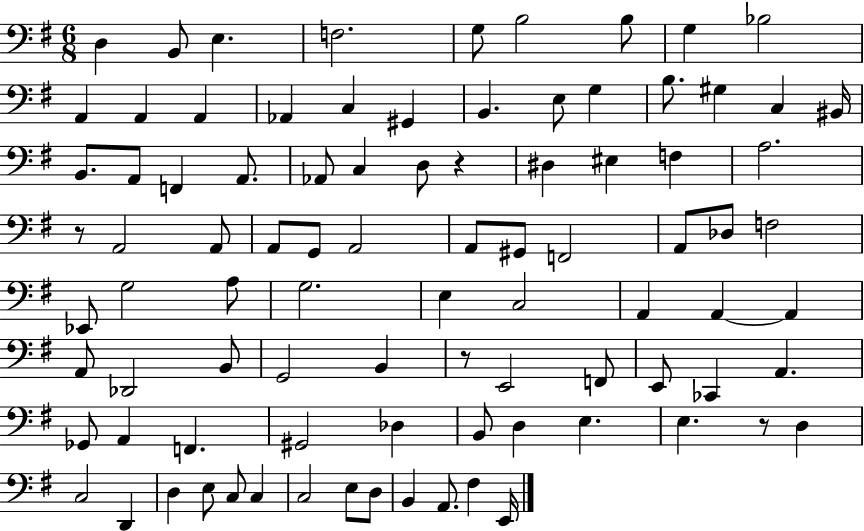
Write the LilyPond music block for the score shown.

{
  \clef bass
  \numericTimeSignature
  \time 6/8
  \key g \major
  d4 b,8 e4. | f2. | g8 b2 b8 | g4 bes2 | \break a,4 a,4 a,4 | aes,4 c4 gis,4 | b,4. e8 g4 | b8. gis4 c4 bis,16 | \break b,8. a,8 f,4 a,8. | aes,8 c4 d8 r4 | dis4 eis4 f4 | a2. | \break r8 a,2 a,8 | a,8 g,8 a,2 | a,8 gis,8 f,2 | a,8 des8 f2 | \break ees,8 g2 a8 | g2. | e4 c2 | a,4 a,4~ a,4 | \break a,8 des,2 b,8 | g,2 b,4 | r8 e,2 f,8 | e,8 ces,4 a,4. | \break ges,8 a,4 f,4. | gis,2 des4 | b,8 d4 e4. | e4. r8 d4 | \break c2 d,4 | d4 e8 c8 c4 | c2 e8 d8 | b,4 a,8. fis4 e,16 | \break \bar "|."
}